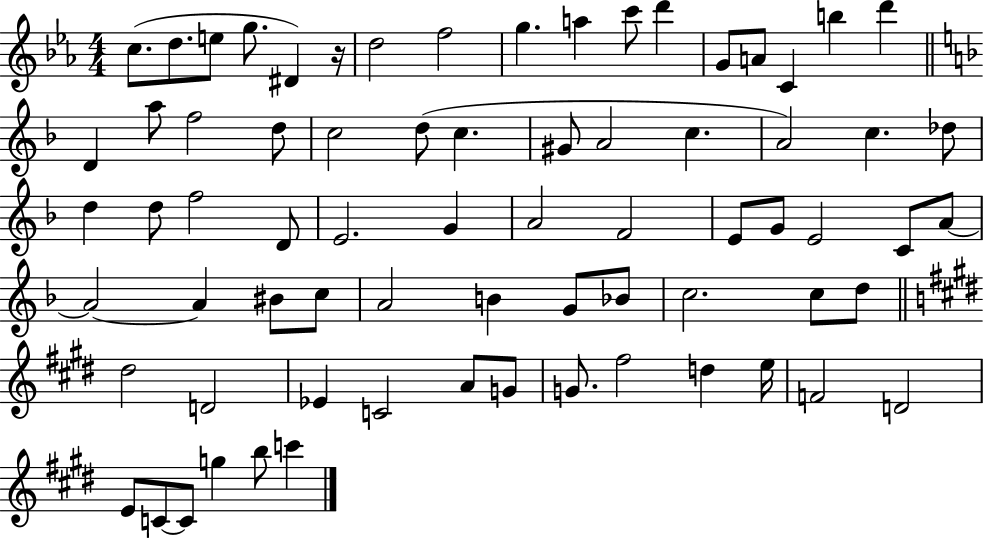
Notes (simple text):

C5/e. D5/e. E5/e G5/e. D#4/q R/s D5/h F5/h G5/q. A5/q C6/e D6/q G4/e A4/e C4/q B5/q D6/q D4/q A5/e F5/h D5/e C5/h D5/e C5/q. G#4/e A4/h C5/q. A4/h C5/q. Db5/e D5/q D5/e F5/h D4/e E4/h. G4/q A4/h F4/h E4/e G4/e E4/h C4/e A4/e A4/h A4/q B#4/e C5/e A4/h B4/q G4/e Bb4/e C5/h. C5/e D5/e D#5/h D4/h Eb4/q C4/h A4/e G4/e G4/e. F#5/h D5/q E5/s F4/h D4/h E4/e C4/e C4/e G5/q B5/e C6/q